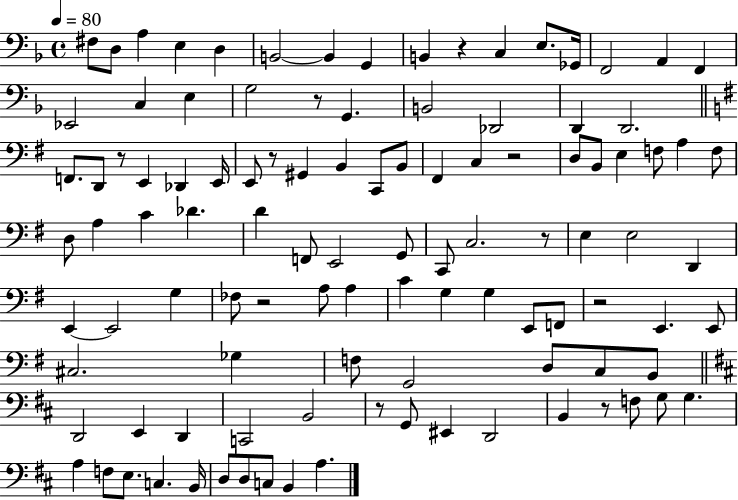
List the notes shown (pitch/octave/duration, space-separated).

F#3/e D3/e A3/q E3/q D3/q B2/h B2/q G2/q B2/q R/q C3/q E3/e. Gb2/s F2/h A2/q F2/q Eb2/h C3/q E3/q G3/h R/e G2/q. B2/h Db2/h D2/q D2/h. F2/e. D2/e R/e E2/q Db2/q E2/s E2/e R/e G#2/q B2/q C2/e B2/e F#2/q C3/q R/h D3/e B2/e E3/q F3/e A3/q F3/e D3/e A3/q C4/q Db4/q. D4/q F2/e E2/h G2/e C2/e C3/h. R/e E3/q E3/h D2/q E2/q E2/h G3/q Fb3/e R/h A3/e A3/q C4/q G3/q G3/q E2/e F2/e R/h E2/q. E2/e C#3/h. Gb3/q F3/e G2/h D3/e C3/e B2/e D2/h E2/q D2/q C2/h B2/h R/e G2/e E#2/q D2/h B2/q R/e F3/e G3/e G3/q. A3/q F3/e E3/e. C3/q. B2/s D3/e D3/e C3/e B2/q A3/q.